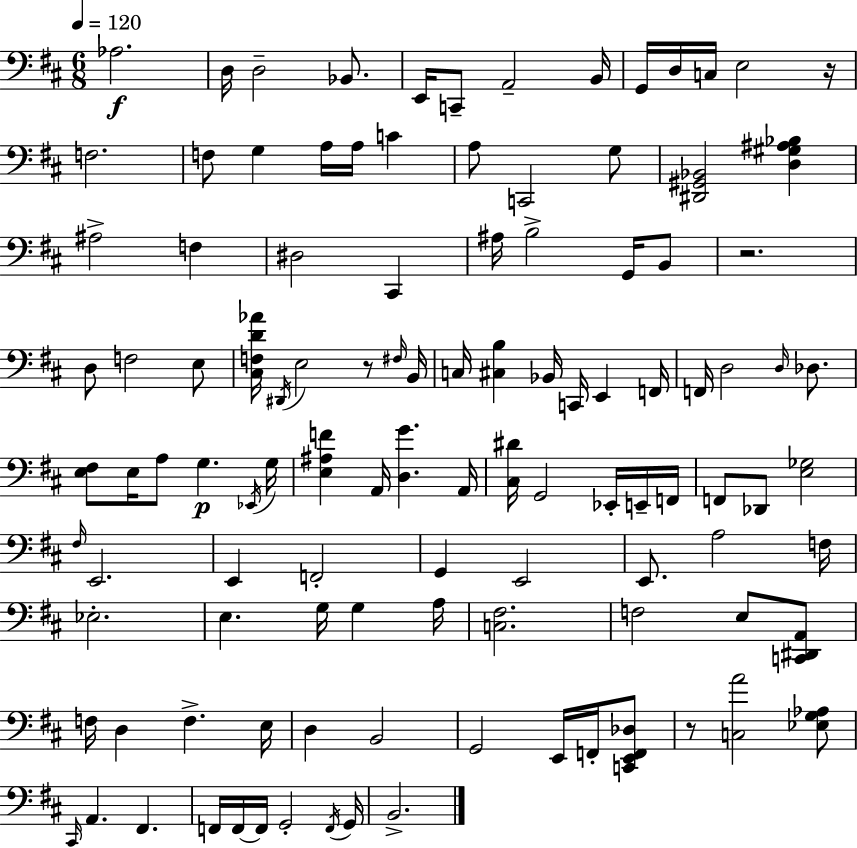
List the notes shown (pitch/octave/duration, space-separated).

Ab3/h. D3/s D3/h Bb2/e. E2/s C2/e A2/h B2/s G2/s D3/s C3/s E3/h R/s F3/h. F3/e G3/q A3/s A3/s C4/q A3/e C2/h G3/e [D#2,G#2,Bb2]/h [D3,G#3,A#3,Bb3]/q A#3/h F3/q D#3/h C#2/q A#3/s B3/h G2/s B2/e R/h. D3/e F3/h E3/e [C#3,F3,D4,Ab4]/s {D#2/s} E3/h R/e {F#3/s} B2/s C3/s [C#3,B3]/q Bb2/s C2/s E2/q F2/s F2/s D3/h {D3/s} Db3/e. [E3,F#3]/e E3/s A3/e G3/q. {Eb2/s} G3/s [E3,A#3,F4]/q A2/s [D3,G4]/q. A2/s [C#3,D#4]/s G2/h Eb2/s E2/s F2/s F2/e Db2/e [E3,Gb3]/h {F#3/s} E2/h. E2/q F2/h G2/q E2/h E2/e. A3/h F3/s Eb3/h. E3/q. G3/s G3/q A3/s [C3,F#3]/h. F3/h E3/e [C2,D#2,A2]/e F3/s D3/q F3/q. E3/s D3/q B2/h G2/h E2/s F2/s [C2,E2,F2,Db3]/e R/e [C3,A4]/h [Eb3,G3,Ab3]/e {C#2/s} A2/q. F#2/q. F2/s F2/s F2/s G2/h {F2/s} G2/s B2/h.